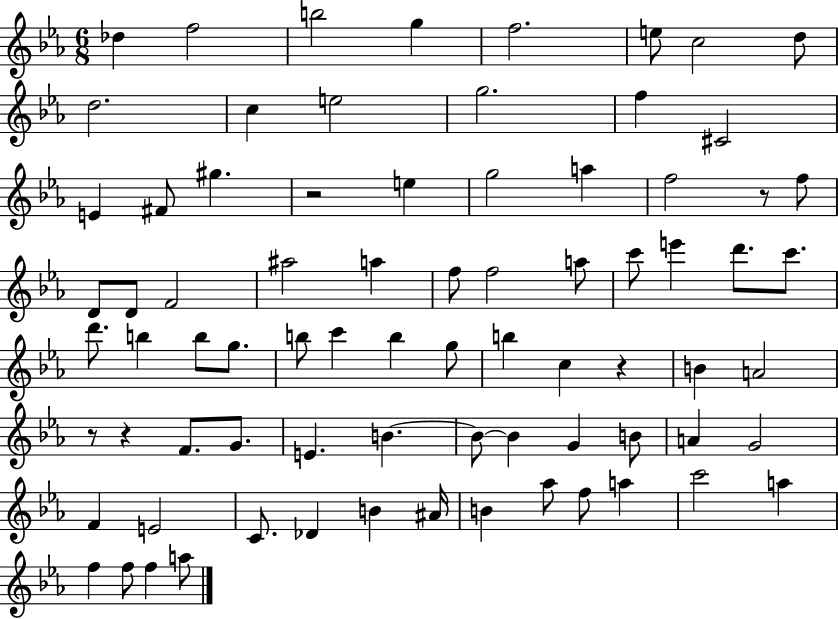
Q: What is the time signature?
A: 6/8